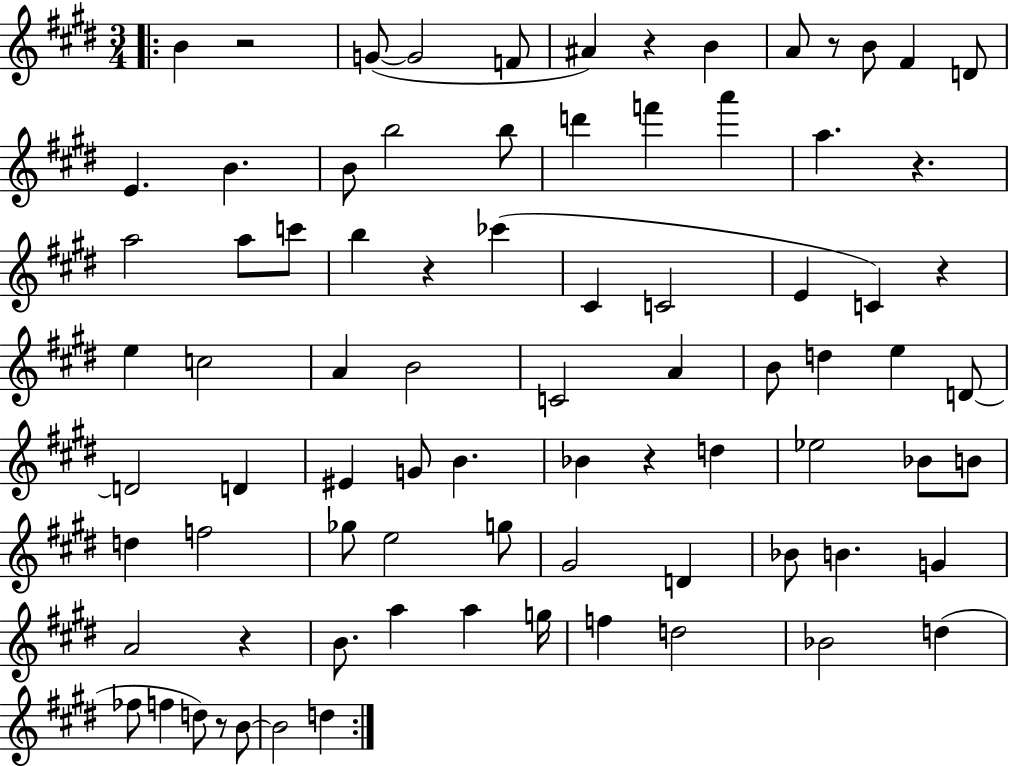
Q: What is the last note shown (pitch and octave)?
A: D5